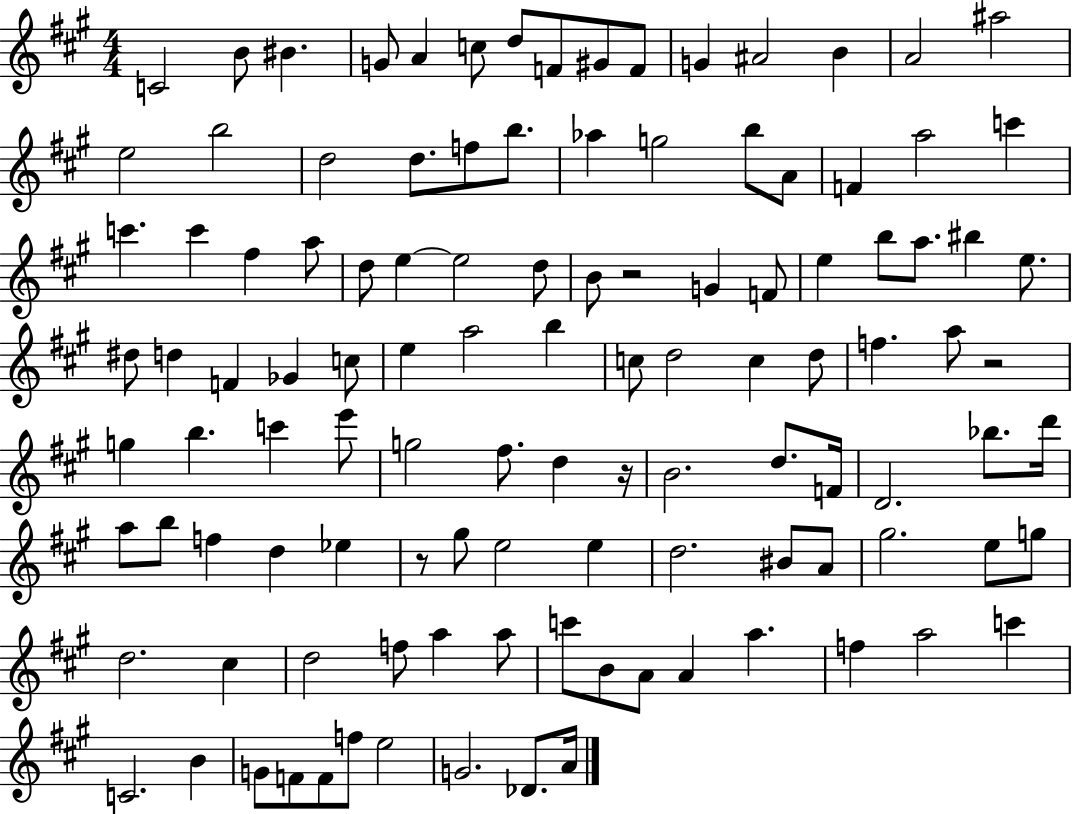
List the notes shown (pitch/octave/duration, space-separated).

C4/h B4/e B#4/q. G4/e A4/q C5/e D5/e F4/e G#4/e F4/e G4/q A#4/h B4/q A4/h A#5/h E5/h B5/h D5/h D5/e. F5/e B5/e. Ab5/q G5/h B5/e A4/e F4/q A5/h C6/q C6/q. C6/q F#5/q A5/e D5/e E5/q E5/h D5/e B4/e R/h G4/q F4/e E5/q B5/e A5/e. B#5/q E5/e. D#5/e D5/q F4/q Gb4/q C5/e E5/q A5/h B5/q C5/e D5/h C5/q D5/e F5/q. A5/e R/h G5/q B5/q. C6/q E6/e G5/h F#5/e. D5/q R/s B4/h. D5/e. F4/s D4/h. Bb5/e. D6/s A5/e B5/e F5/q D5/q Eb5/q R/e G#5/e E5/h E5/q D5/h. B#4/e A4/e G#5/h. E5/e G5/e D5/h. C#5/q D5/h F5/e A5/q A5/e C6/e B4/e A4/e A4/q A5/q. F5/q A5/h C6/q C4/h. B4/q G4/e F4/e F4/e F5/e E5/h G4/h. Db4/e. A4/s